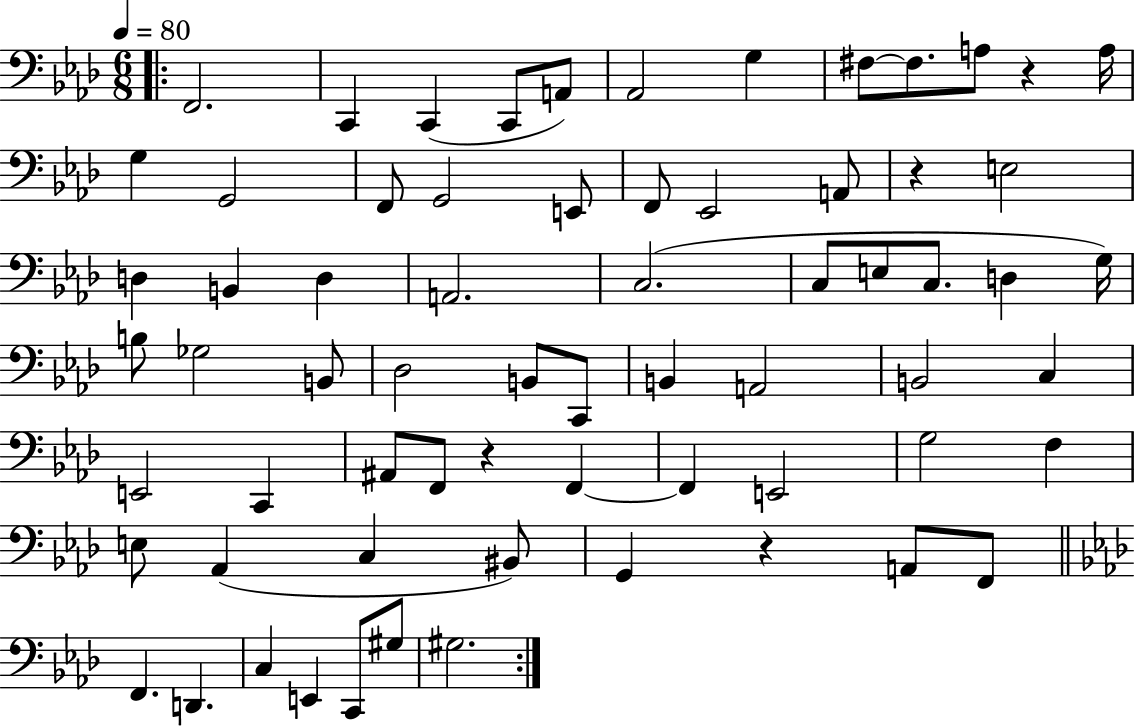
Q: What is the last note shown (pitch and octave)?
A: G#3